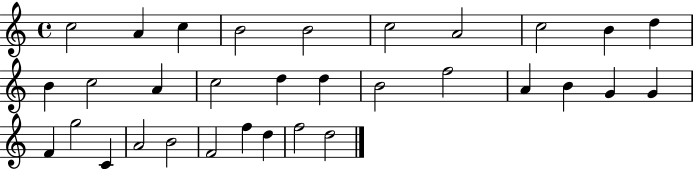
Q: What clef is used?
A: treble